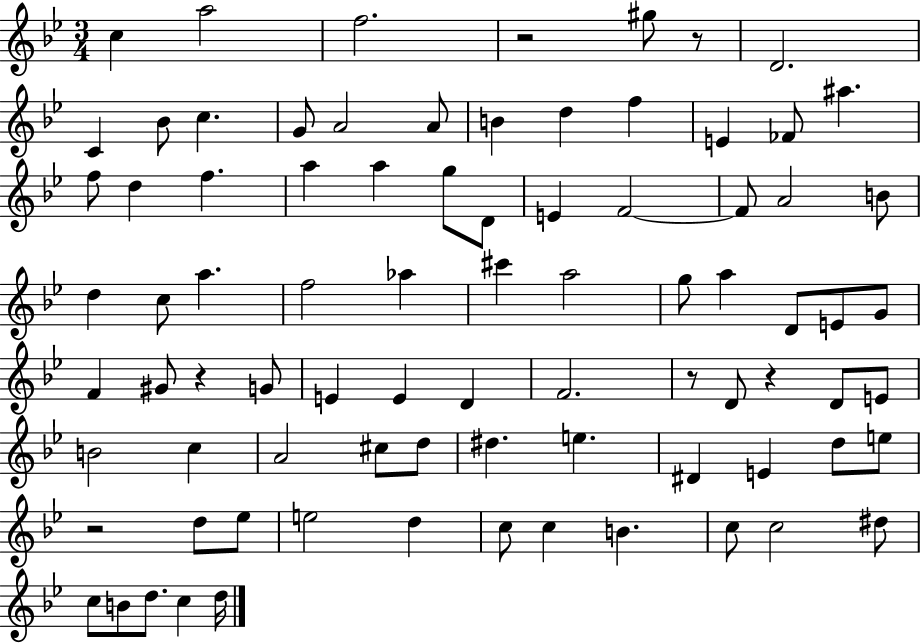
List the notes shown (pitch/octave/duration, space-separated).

C5/q A5/h F5/h. R/h G#5/e R/e D4/h. C4/q Bb4/e C5/q. G4/e A4/h A4/e B4/q D5/q F5/q E4/q Fb4/e A#5/q. F5/e D5/q F5/q. A5/q A5/q G5/e D4/e E4/q F4/h F4/e A4/h B4/e D5/q C5/e A5/q. F5/h Ab5/q C#6/q A5/h G5/e A5/q D4/e E4/e G4/e F4/q G#4/e R/q G4/e E4/q E4/q D4/q F4/h. R/e D4/e R/q D4/e E4/e B4/h C5/q A4/h C#5/e D5/e D#5/q. E5/q. D#4/q E4/q D5/e E5/e R/h D5/e Eb5/e E5/h D5/q C5/e C5/q B4/q. C5/e C5/h D#5/e C5/e B4/e D5/e. C5/q D5/s